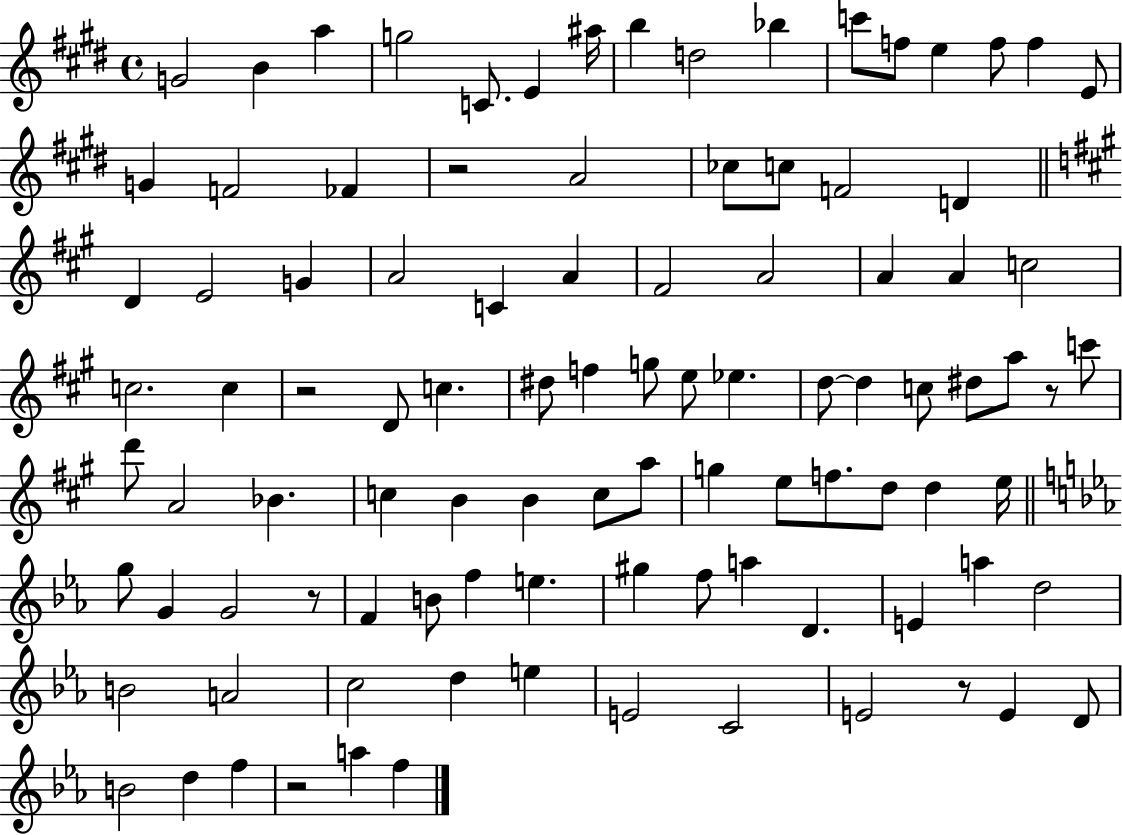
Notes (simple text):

G4/h B4/q A5/q G5/h C4/e. E4/q A#5/s B5/q D5/h Bb5/q C6/e F5/e E5/q F5/e F5/q E4/e G4/q F4/h Fb4/q R/h A4/h Cb5/e C5/e F4/h D4/q D4/q E4/h G4/q A4/h C4/q A4/q F#4/h A4/h A4/q A4/q C5/h C5/h. C5/q R/h D4/e C5/q. D#5/e F5/q G5/e E5/e Eb5/q. D5/e D5/q C5/e D#5/e A5/e R/e C6/e D6/e A4/h Bb4/q. C5/q B4/q B4/q C5/e A5/e G5/q E5/e F5/e. D5/e D5/q E5/s G5/e G4/q G4/h R/e F4/q B4/e F5/q E5/q. G#5/q F5/e A5/q D4/q. E4/q A5/q D5/h B4/h A4/h C5/h D5/q E5/q E4/h C4/h E4/h R/e E4/q D4/e B4/h D5/q F5/q R/h A5/q F5/q